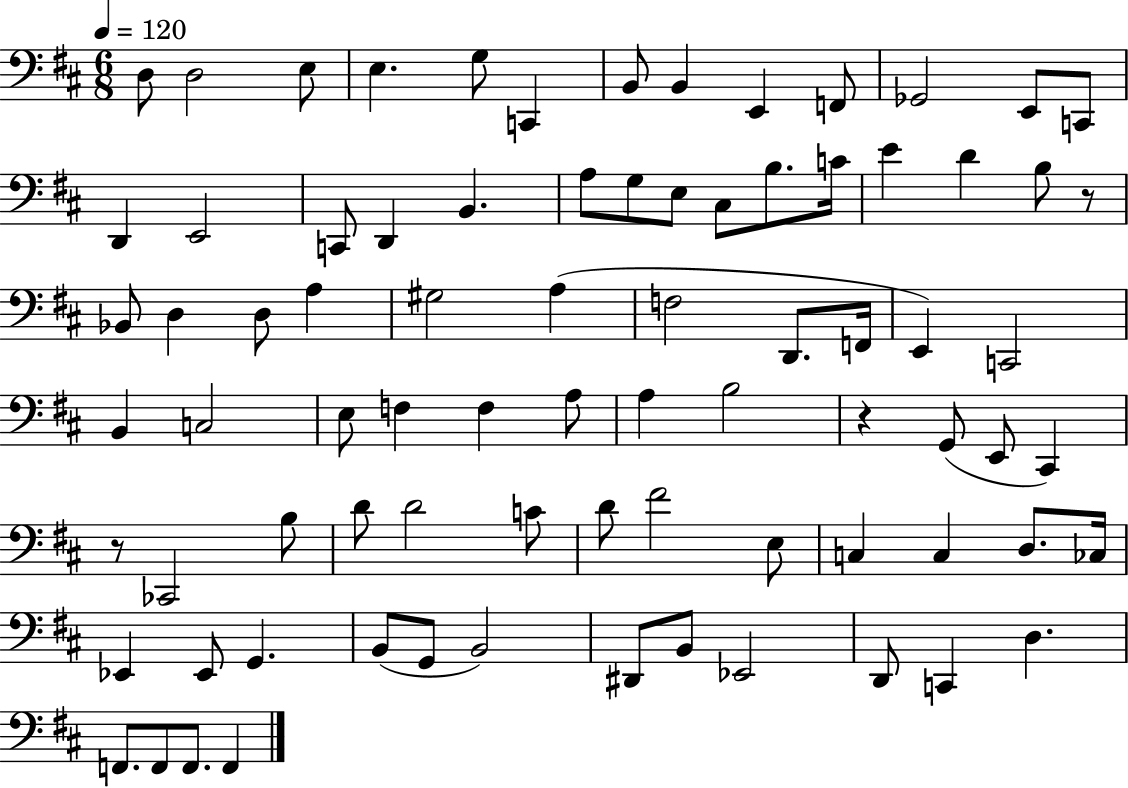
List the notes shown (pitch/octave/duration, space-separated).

D3/e D3/h E3/e E3/q. G3/e C2/q B2/e B2/q E2/q F2/e Gb2/h E2/e C2/e D2/q E2/h C2/e D2/q B2/q. A3/e G3/e E3/e C#3/e B3/e. C4/s E4/q D4/q B3/e R/e Bb2/e D3/q D3/e A3/q G#3/h A3/q F3/h D2/e. F2/s E2/q C2/h B2/q C3/h E3/e F3/q F3/q A3/e A3/q B3/h R/q G2/e E2/e C#2/q R/e Cb2/h B3/e D4/e D4/h C4/e D4/e F#4/h E3/e C3/q C3/q D3/e. Cb3/s Eb2/q Eb2/e G2/q. B2/e G2/e B2/h D#2/e B2/e Eb2/h D2/e C2/q D3/q. F2/e. F2/e F2/e. F2/q